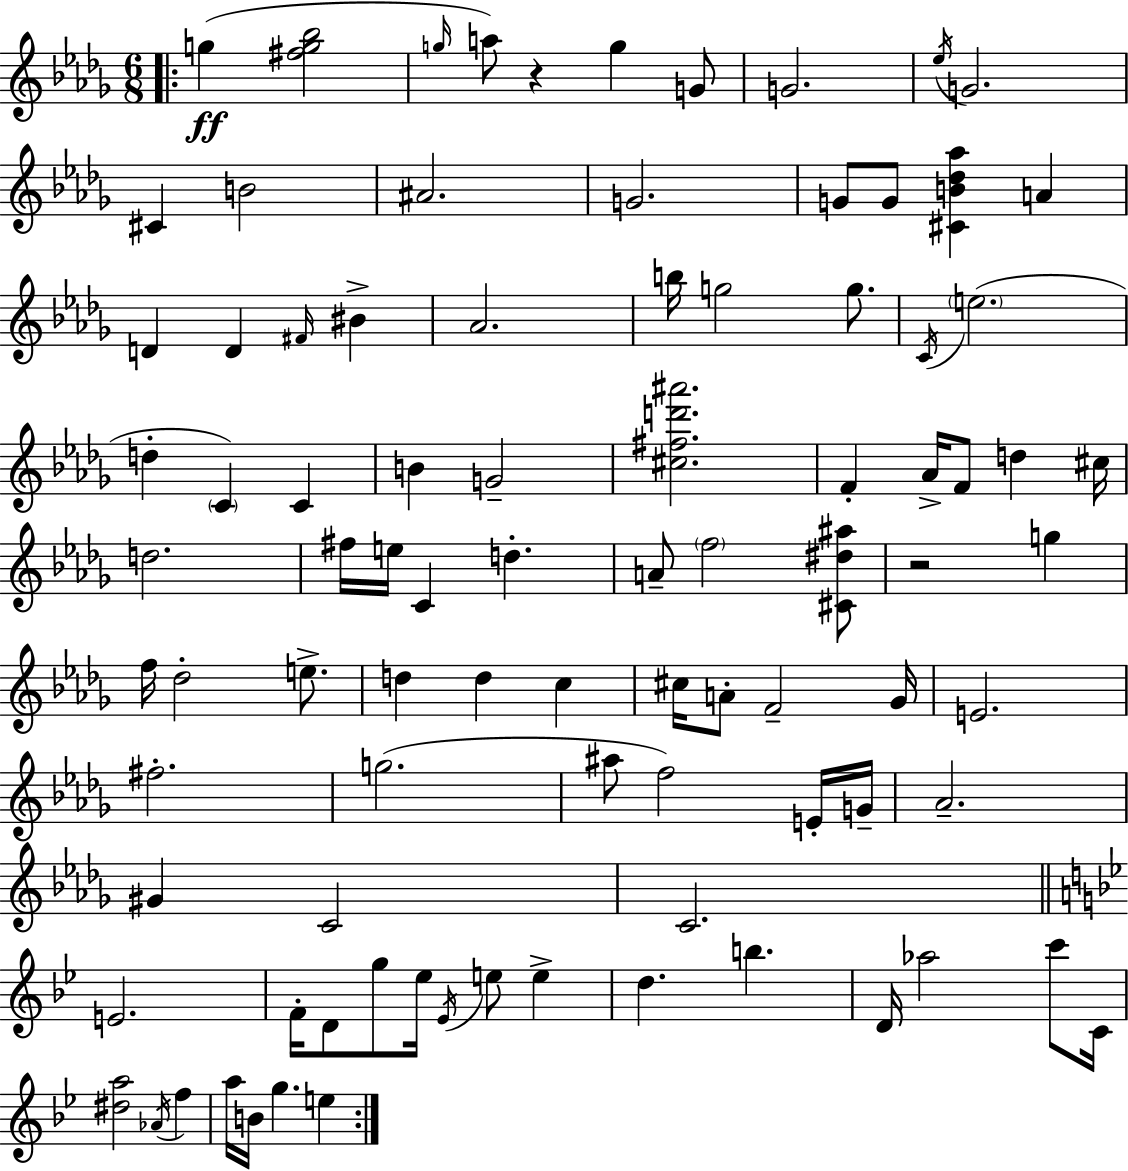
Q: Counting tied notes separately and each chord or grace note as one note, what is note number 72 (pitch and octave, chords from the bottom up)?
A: G5